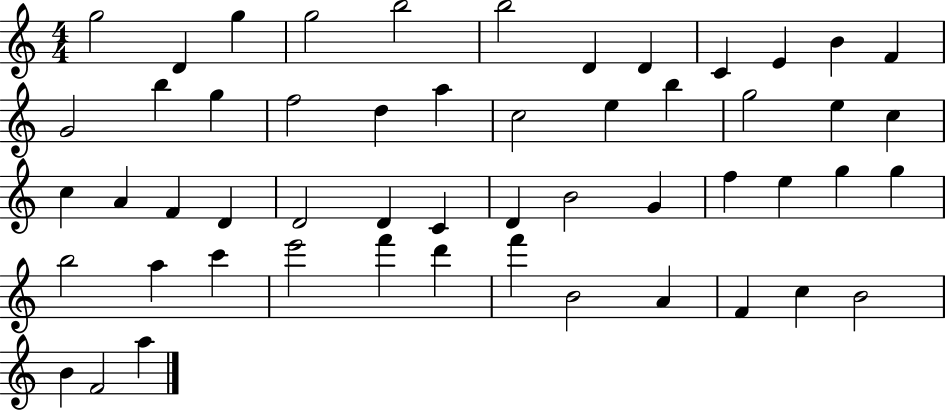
{
  \clef treble
  \numericTimeSignature
  \time 4/4
  \key c \major
  g''2 d'4 g''4 | g''2 b''2 | b''2 d'4 d'4 | c'4 e'4 b'4 f'4 | \break g'2 b''4 g''4 | f''2 d''4 a''4 | c''2 e''4 b''4 | g''2 e''4 c''4 | \break c''4 a'4 f'4 d'4 | d'2 d'4 c'4 | d'4 b'2 g'4 | f''4 e''4 g''4 g''4 | \break b''2 a''4 c'''4 | e'''2 f'''4 d'''4 | f'''4 b'2 a'4 | f'4 c''4 b'2 | \break b'4 f'2 a''4 | \bar "|."
}